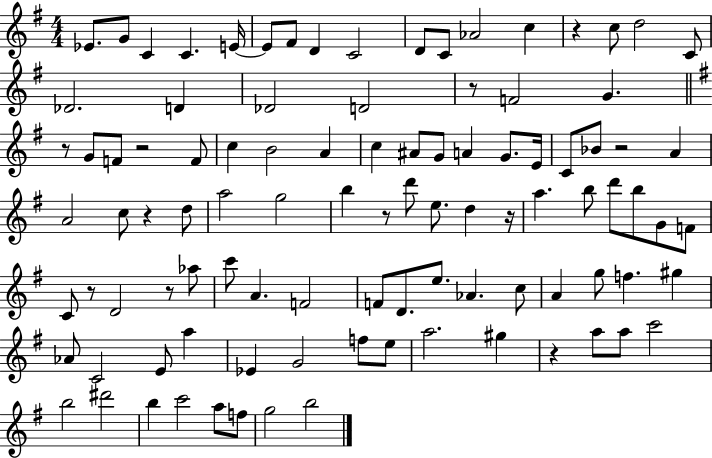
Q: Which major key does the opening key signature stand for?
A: G major